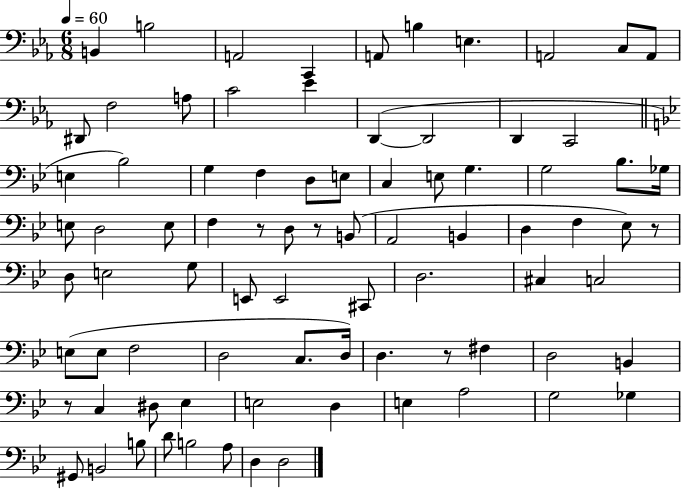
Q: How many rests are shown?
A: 5